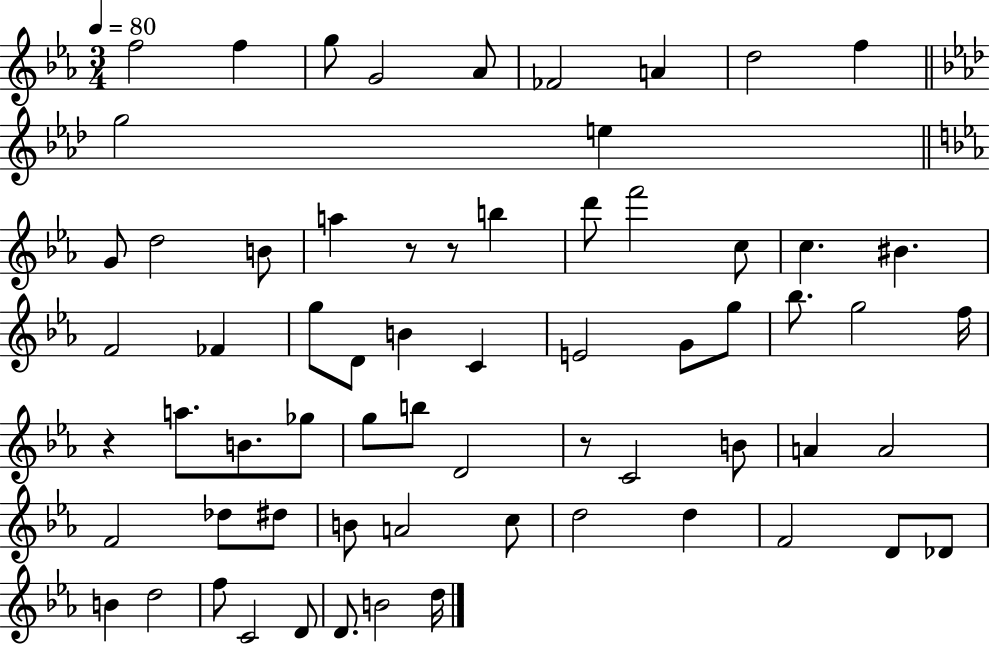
X:1
T:
M:3/4
L:1/8
Q:1/4=80
K:Eb
f4 f2 | g G4 A | _F4 =A2 | d4 f2 ||
K:Ab
g4 =e2 ||
K:Eb
G d4 =B | =a2 z z =b2 | d' f'4 c | c3 ^B3 |
F4 _F2 | g D =B2 C2 | =E4 G g | b3/2 g4 f/2 |
z2 =a3/2 =B3/2 _g | g =b D4 | z C4 =B | =A2 =A4 |
F4 _d ^d | =B =A4 c | d4 d2 | F4 D _D |
=B2 d4 | f C4 D | D3/2 =B4 d/2 |]